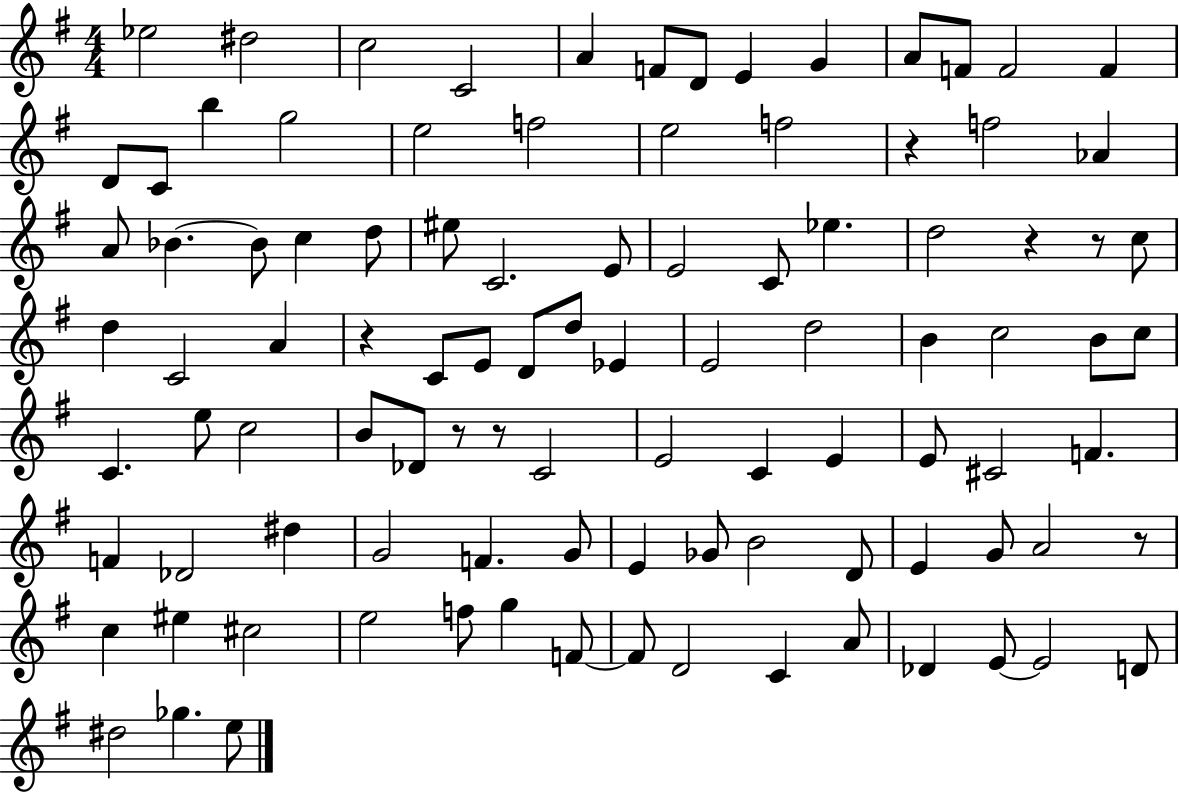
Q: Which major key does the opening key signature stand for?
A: G major